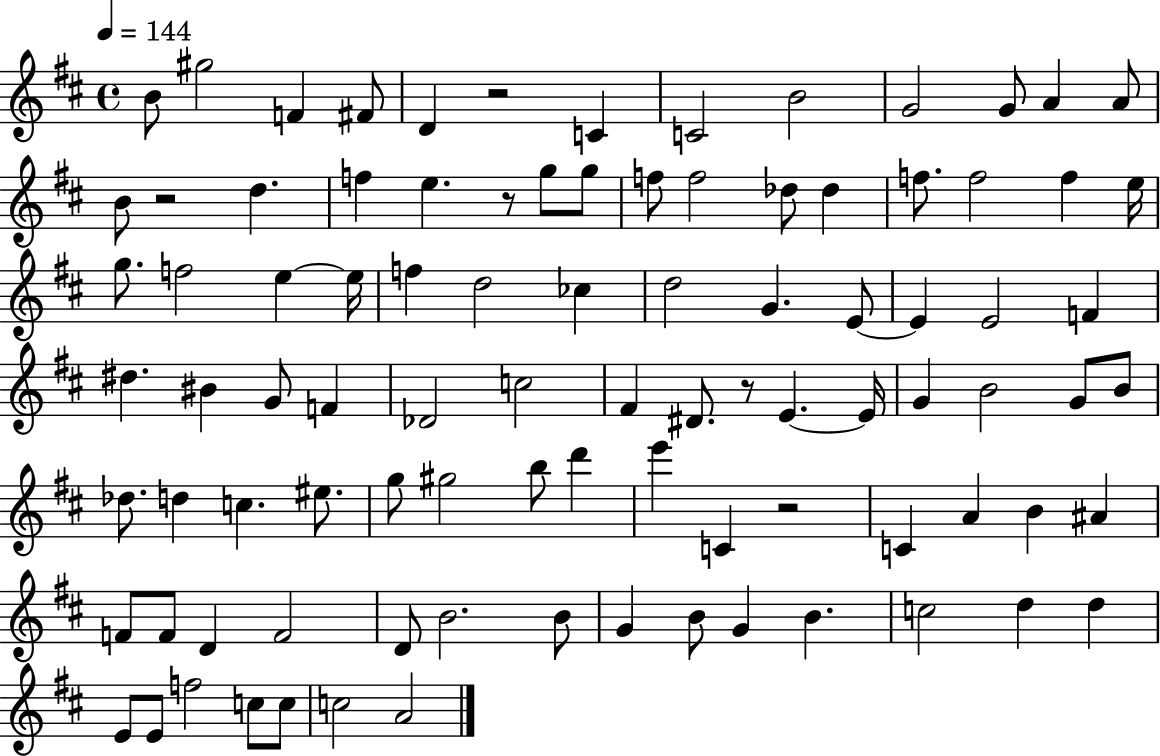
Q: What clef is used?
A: treble